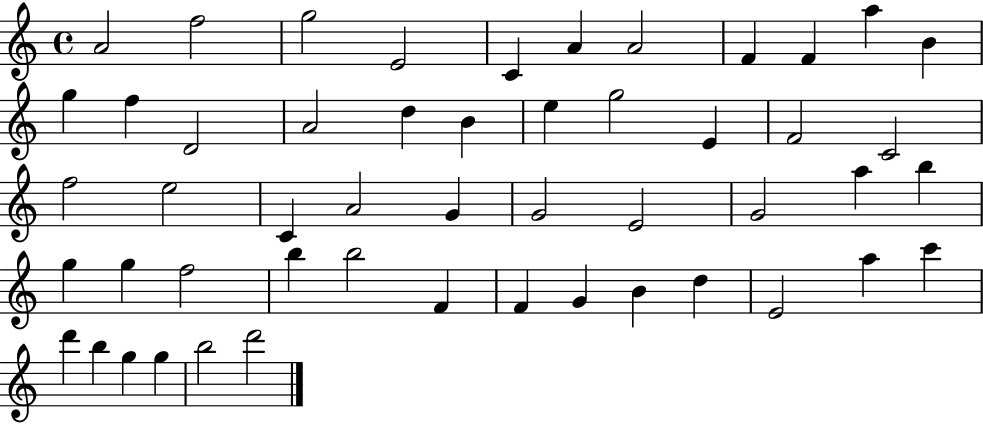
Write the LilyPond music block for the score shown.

{
  \clef treble
  \time 4/4
  \defaultTimeSignature
  \key c \major
  a'2 f''2 | g''2 e'2 | c'4 a'4 a'2 | f'4 f'4 a''4 b'4 | \break g''4 f''4 d'2 | a'2 d''4 b'4 | e''4 g''2 e'4 | f'2 c'2 | \break f''2 e''2 | c'4 a'2 g'4 | g'2 e'2 | g'2 a''4 b''4 | \break g''4 g''4 f''2 | b''4 b''2 f'4 | f'4 g'4 b'4 d''4 | e'2 a''4 c'''4 | \break d'''4 b''4 g''4 g''4 | b''2 d'''2 | \bar "|."
}